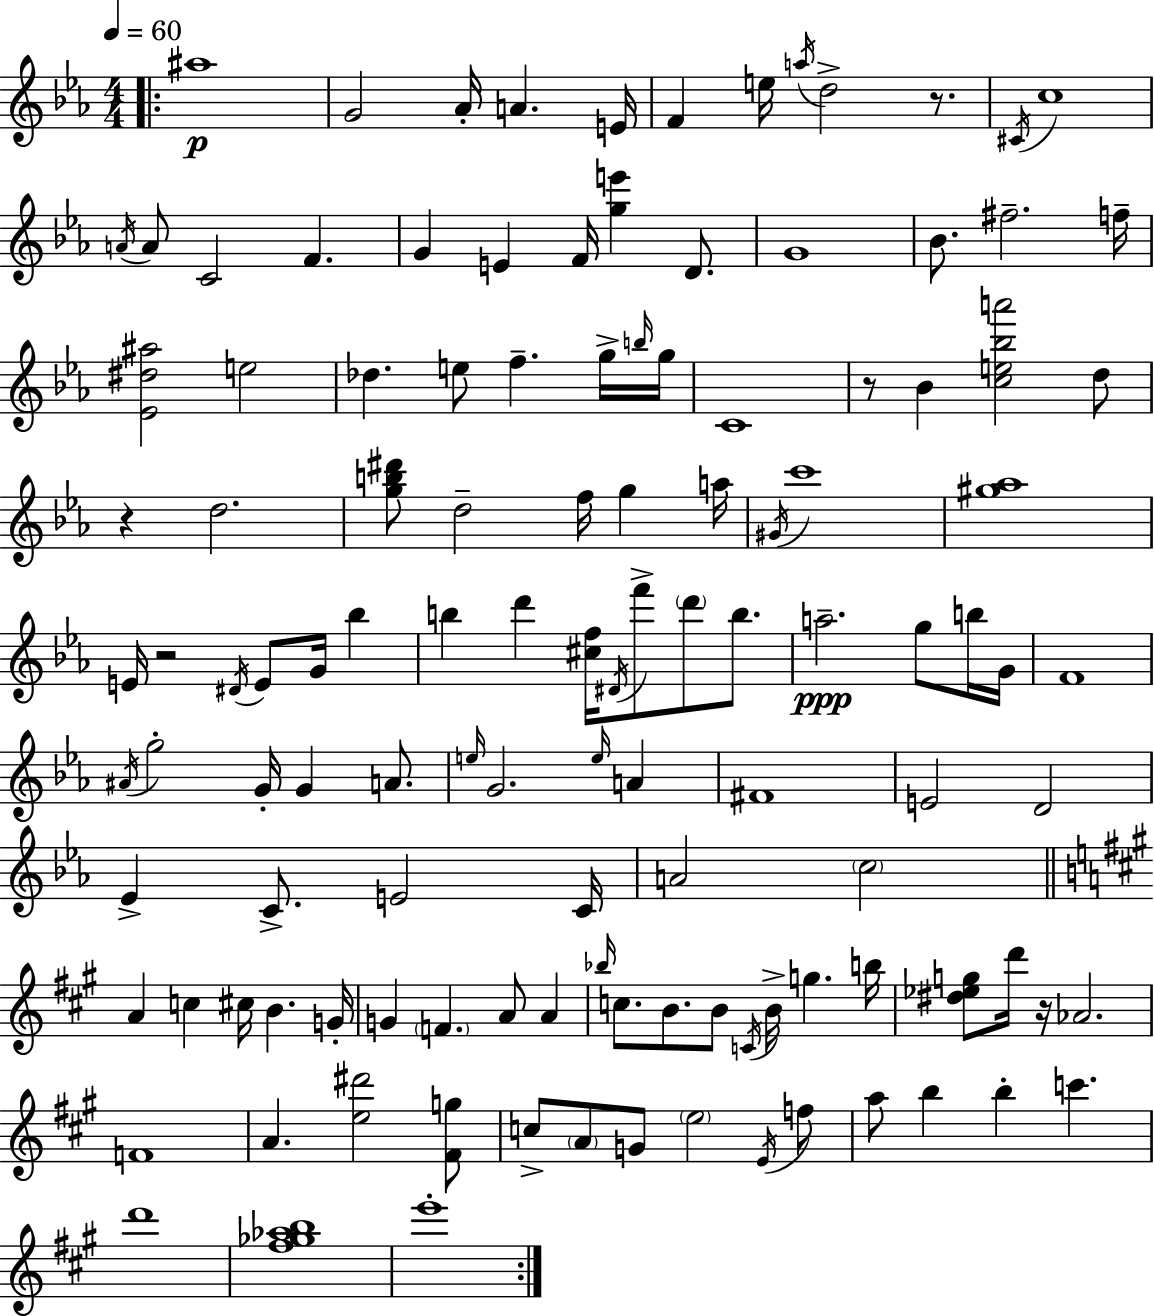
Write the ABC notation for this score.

X:1
T:
M:4/4
L:1/8
Q:1/4=60
K:Cm
|: !p!^a8 | G4 .A/2 =A3 =E/2 | F2 =e/2 {/=a/2} !accent!d4 z3/2 | {/^C/2} =c8 |
{/=A/2} =A C4 F3 | G2 =E2 F/2 [g=e']2 D3/2 | G8 | B3/2 !tenuto!^f6 !tenuto!=f/2 |
[E^d^a]4 =e4 | _d3 =e !tenuto!f3 !accent!g/2 {=b/2} g/2 | C8 | z B2 [c=eb=a']4 d |
z2 d6 | [g=b^d'] !tenuto!=d4 f/2 g2 =a/2 | {/^G/2} c'8 | [^ga]8 |
=E/2 z4 {/^D/2} =E G/2 b2 | =b2 d'2 [^cf]/2 {/^D/2} !accent!f' =d' =b3/2 | !ppp!!tenuto!=a6 g =b/2 G/2 | F8 |
{/^A/2} .g4 .G/2 G2 =A3/2 | {=e/2} G6 {=e/2} =A2 | ^F8 | =E4 D4 |
!accent!E2 !accent!C3/2 =E4 C/2 | =A4 c4 ||
K:A
A2 =c2 ^c/2 B3 .=G/2 | =G2 =F3 A A2 | {_b/2} =c3/2 =B3/2 =B {/=C/2} !accent!=B/2 =g3 =b/2 | [^d_e=g] =d'/2 z/2 _A6 |
=F8 | A3 [e^d']4 [F=g] | !accent!=c A =G e4 {/E/2} =f | a b2 .b2 =c'3 |
d'8 | [f_g_ab]8 | .e'8 :|